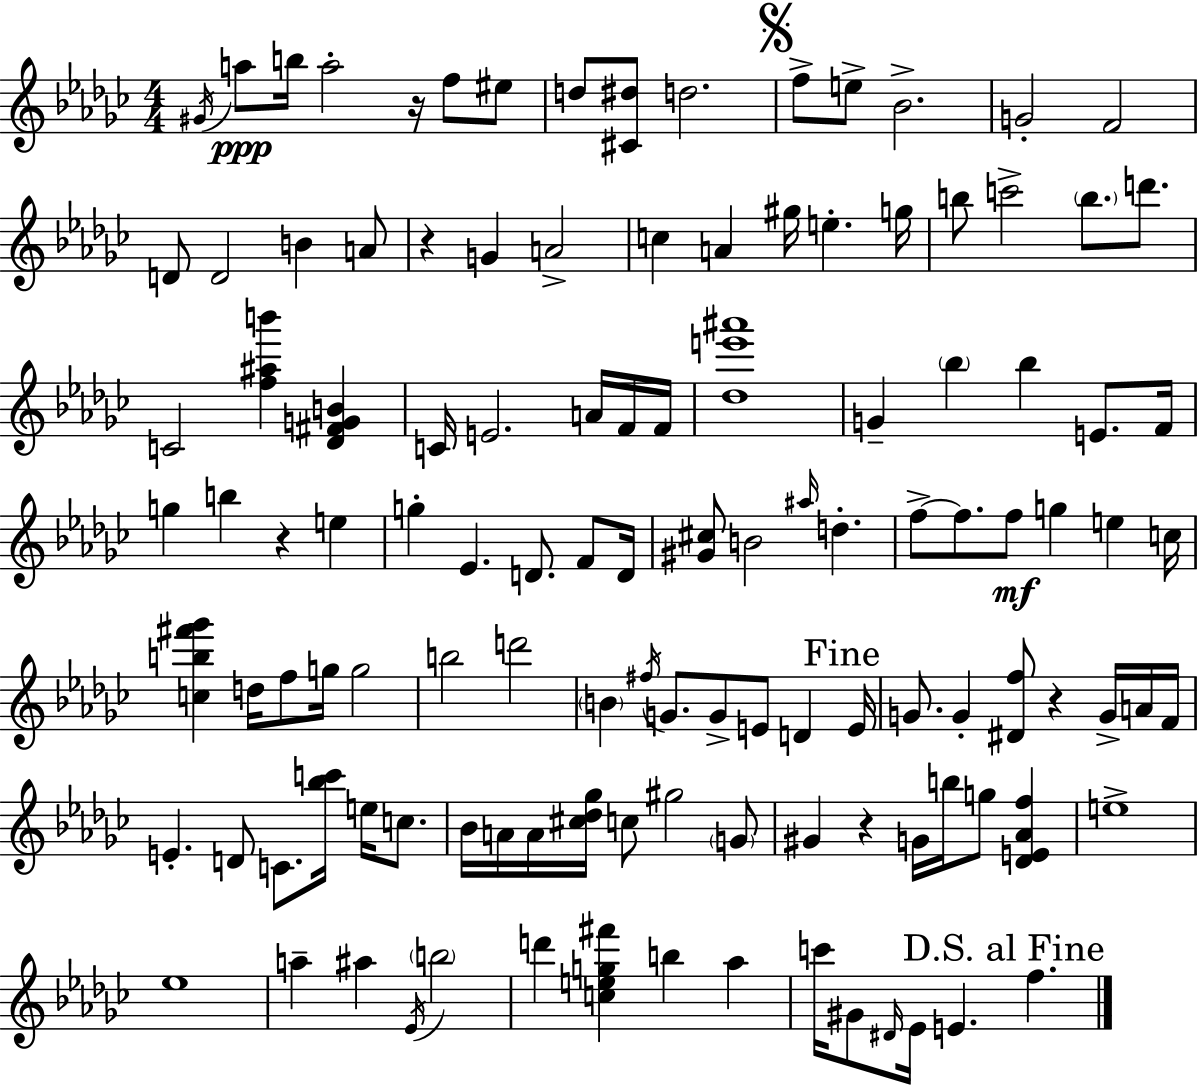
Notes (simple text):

{G#4/s} A5/e B5/s A5/h R/s F5/e E#5/e D5/e [C#4,D#5]/e D5/h. F5/e E5/e Bb4/h. G4/h F4/h D4/e D4/h B4/q A4/e R/q G4/q A4/h C5/q A4/q G#5/s E5/q. G5/s B5/e C6/h B5/e. D6/e. C4/h [F5,A#5,B6]/q [Db4,F#4,G4,B4]/q C4/s E4/h. A4/s F4/s F4/s [Db5,E6,A#6]/w G4/q Bb5/q Bb5/q E4/e. F4/s G5/q B5/q R/q E5/q G5/q Eb4/q. D4/e. F4/e D4/s [G#4,C#5]/e B4/h {A#5/s} D5/q. F5/e F5/e. F5/e G5/q E5/q C5/s [C5,B5,F#6,Gb6]/q D5/s F5/e G5/s G5/h B5/h D6/h B4/q {F#5/s} G4/e. G4/e E4/e D4/q E4/s G4/e. G4/q [D#4,F5]/e R/q G4/s A4/s F4/s E4/q. D4/e C4/e. [Bb5,C6]/s E5/s C5/e. Bb4/s A4/s A4/s [C#5,Db5,Gb5]/s C5/e G#5/h G4/e G#4/q R/q G4/s B5/s G5/e [Db4,E4,Ab4,F5]/q E5/w Eb5/w A5/q A#5/q {Eb4/s} B5/h D6/q [C5,E5,G5,F#6]/q B5/q Ab5/q C6/s G#4/e {D#4/s} Eb4/s E4/q. F5/q.